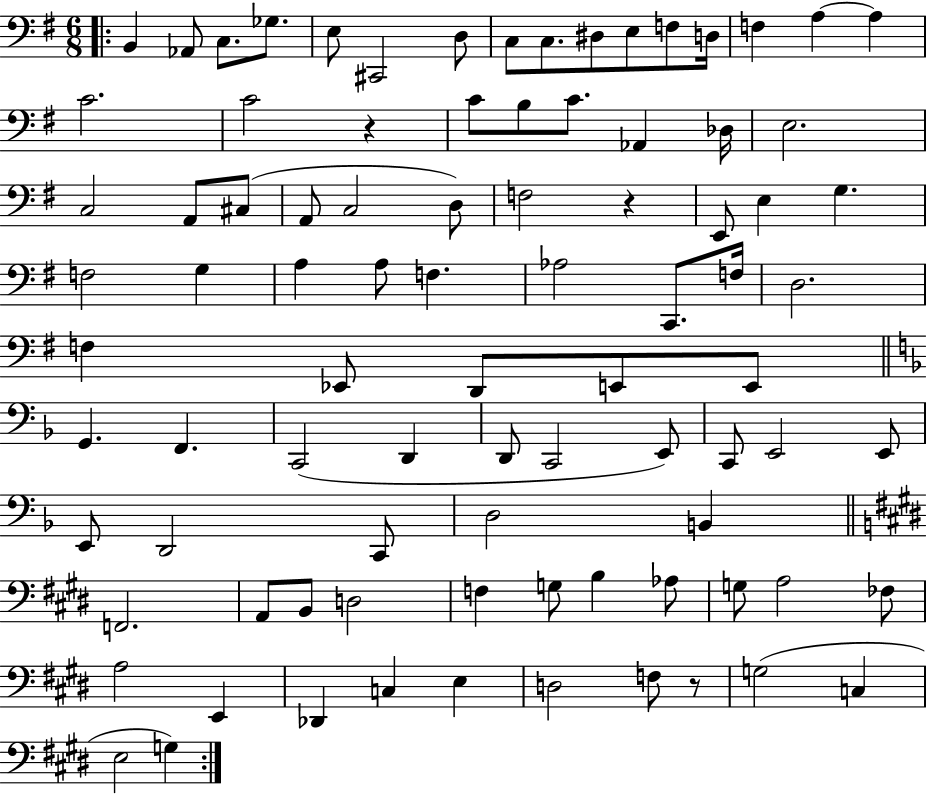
{
  \clef bass
  \numericTimeSignature
  \time 6/8
  \key g \major
  \repeat volta 2 { \bar ".|:" b,4 aes,8 c8. ges8. | e8 cis,2 d8 | c8 c8. dis8 e8 f8 d16 | f4 a4~ a4 | \break c'2. | c'2 r4 | c'8 b8 c'8. aes,4 des16 | e2. | \break c2 a,8 cis8( | a,8 c2 d8) | f2 r4 | e,8 e4 g4. | \break f2 g4 | a4 a8 f4. | aes2 c,8. f16 | d2. | \break f4 ees,8 d,8 e,8 e,8 | \bar "||" \break \key d \minor g,4. f,4. | c,2( d,4 | d,8 c,2 e,8) | c,8 e,2 e,8 | \break e,8 d,2 c,8 | d2 b,4 | \bar "||" \break \key e \major f,2. | a,8 b,8 d2 | f4 g8 b4 aes8 | g8 a2 fes8 | \break a2 e,4 | des,4 c4 e4 | d2 f8 r8 | g2( c4 | \break e2 g4) | }
}